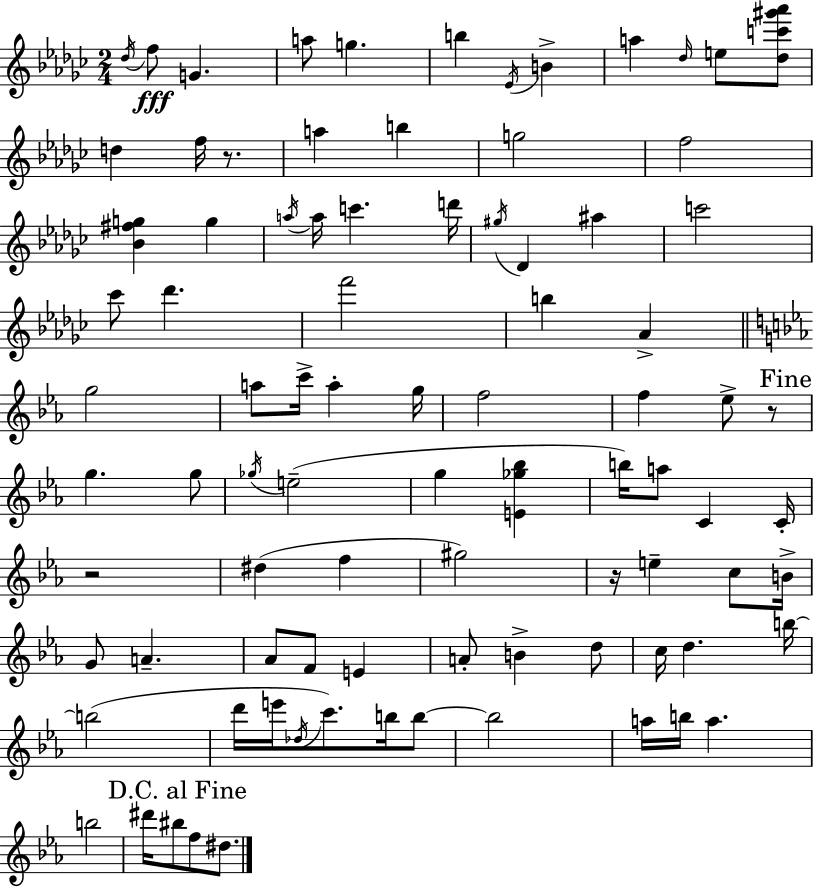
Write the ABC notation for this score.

X:1
T:
M:2/4
L:1/8
K:Ebm
{/d/2} !fff!f =G3 | =a =g3 | =b2 {/E/2} !accent!=B2 | =a2 {d/2} =e [d=c'^g'_a'] |
=d2 f/2 z3/2 | =a2 =b2 | =g4 | f4 |
[B^f=g]2 =g2 | {/=a/2} =a/2 =c'3 =d'/2 | {/^g/2} D2 ^a2 | =c'4 |
c' d'3 | f'4 | =b2 !accent!A2 ||
K:Eb
g4 | =a !accent!c'/2 .=a2 g/2 | f4 | f2 !accent!e z "^Fine"|
g3 g | {/_g/2} (!tenuto!=e4 | g2 [=E_gb]2 | =b/2) =a C2 .C/2 |
z4 | (^d2 f2 | ^g4) | z/2 !tenuto!=e2 c !accent!=B/2 |
G !tenuto!=A3 | A F =E2 | .=A !accent!=B2 d | c/2 d3 =b/2- |
(=b4 | d'/2 =e'/2 {/_d/2} c'3/2) =b/2 =b- | =b4 | =a/2 =b/2 =a3 |
=b4 | ^d'/2 ^b f ^d3/2 "^D.C. al Fine"|]